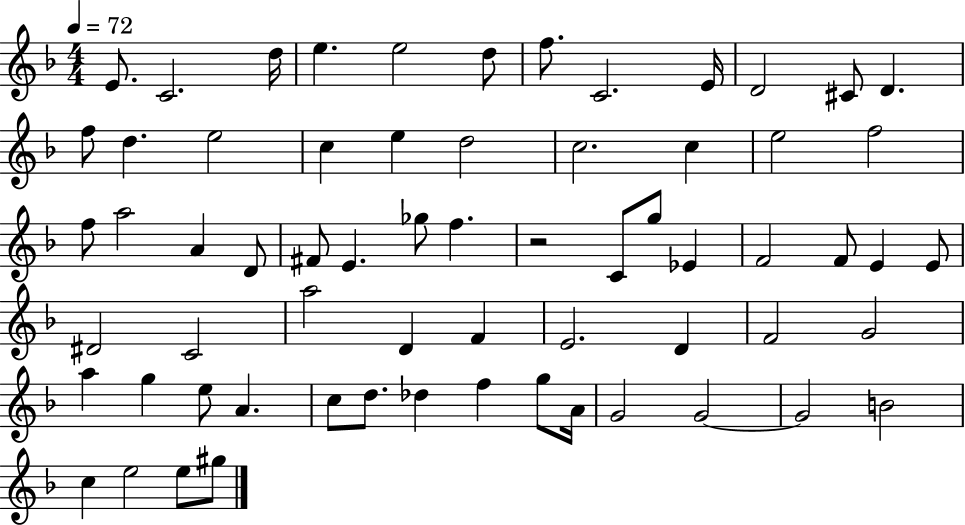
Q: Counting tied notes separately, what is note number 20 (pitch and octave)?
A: C5